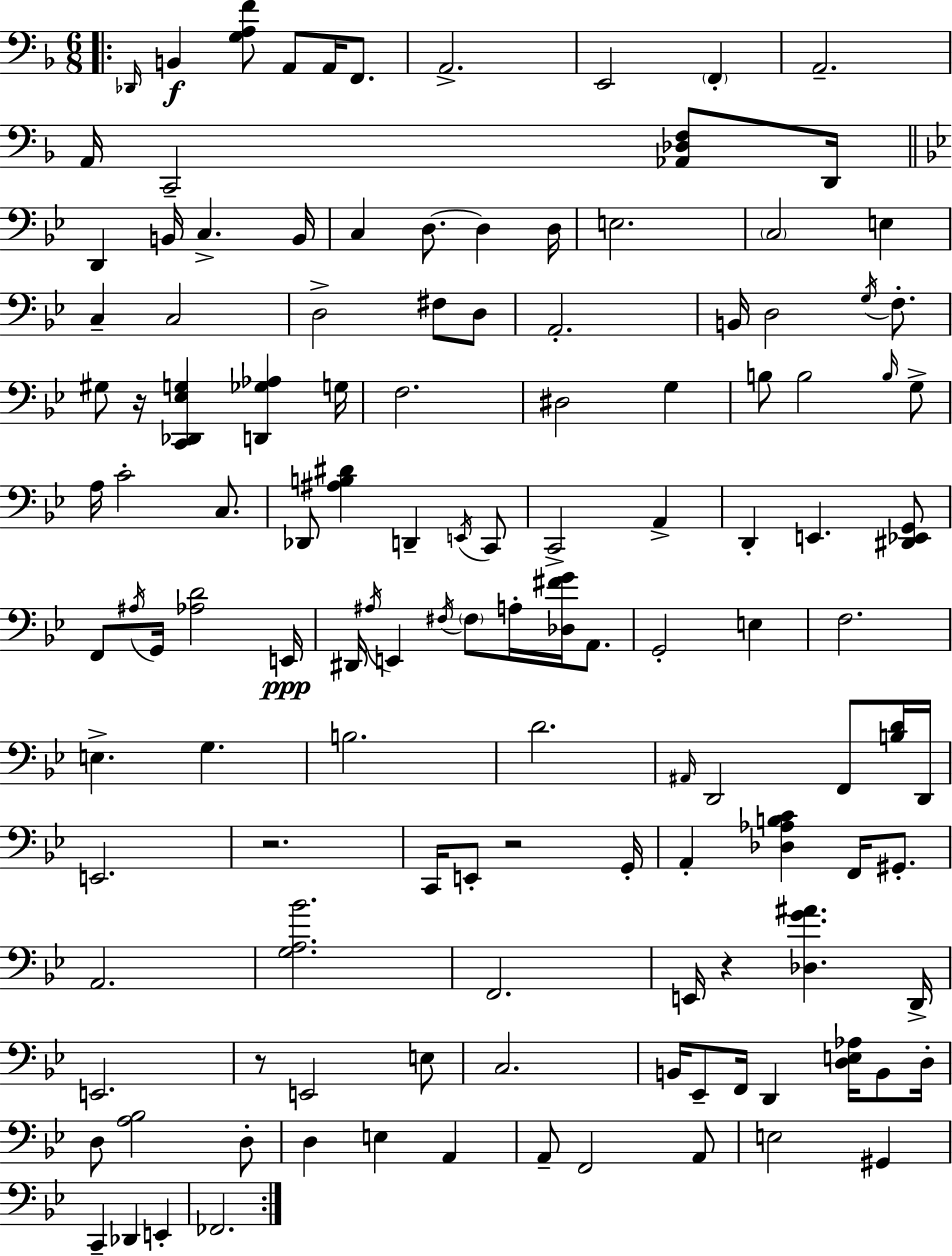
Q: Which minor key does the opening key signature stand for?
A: D minor